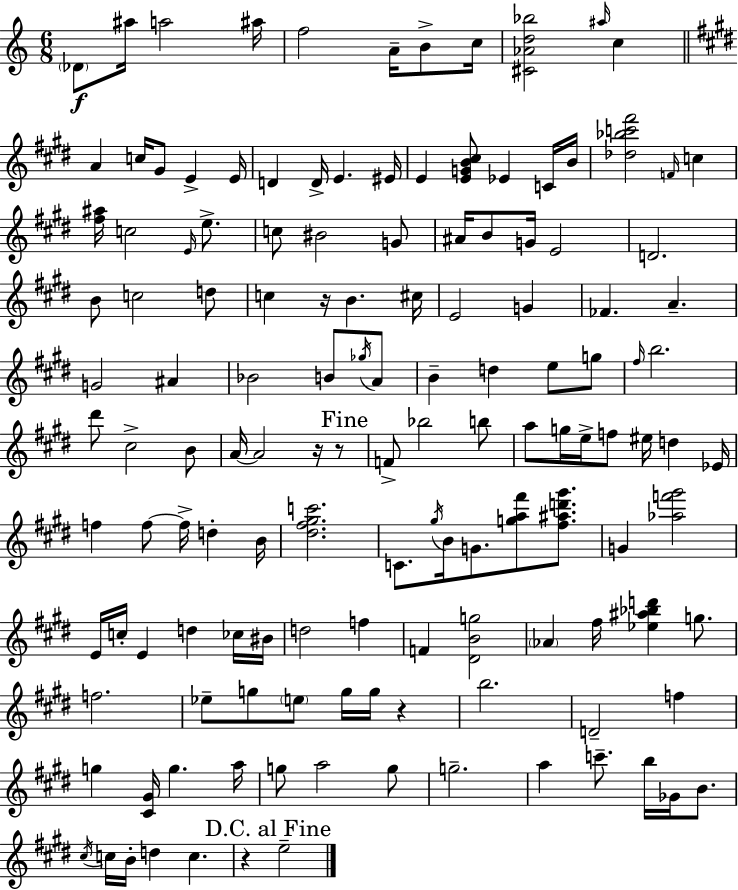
X:1
T:
M:6/8
L:1/8
K:Am
!f!_D ^a/2 =a4 ^a/2 | f4 !tenuto!A/2 !accent!B c/2 | [^C_Ad_b]4 {^a/2} =c2 ||
K:E
A2 =c/2 G !accent!E2 E/2 | =D2 !accent!=D/2 E3 ^E/2 | E2 [E=GBc] _E2 =C/2 B/2 | [_d_b=c'f']4 {=F/2} =c2 |
[f^a]/2 =c4 {E/2} !accent!e3/2 | =c ^B4 =G | ^A/2 B =G/2 E4 | =D6 |
B =c4 =d | =c2 z/2 B3 ^c/2 | E4 =G2 | _F3 !tenuto!A3 |
=G4 ^A2 | _B4 =B {/_g/2} A | !tenuto!B2 =d2 e =g | {f/2} b6 |
d' !accent!c4 B | A/2- A4 z/2 z "^Fine"| !accent!=F _b4 =b | a =g/2 !accent!e/2 =f ^e/2 =d2 _E/2 |
=f2 =f- !accent!=f/2 .=d2 B/2 | [dfg=c']6 | =C3/2 {/g/2} B/2 =G3/2 [=gaf'] [f^a=d'^g']3/2 | =G2 [_a=f'^g']4 |
E/2 .=c/2 E2 =d2 _c/2 ^B/2 | =d4 =f2 | =F2 [DB=g]4 | _A2 f/2 [_e^a_b=d']2 =g3/2 |
=f6 | !tenuto!_e =g =e =g/2 =g/2 z2 | b6 | !tenuto!=D4 =f2 |
=g2 [C^G]/2 =g3 a/2 | =g a4 =g | !tenuto!=g6 | a2 !tenuto!=c'3/2 b/2 _G/2 B3/2 |
{/c/2} =c/2 .B/2 =d2 =c3 | z2 !tenuto!e4 "^D.C. al Fine"|]